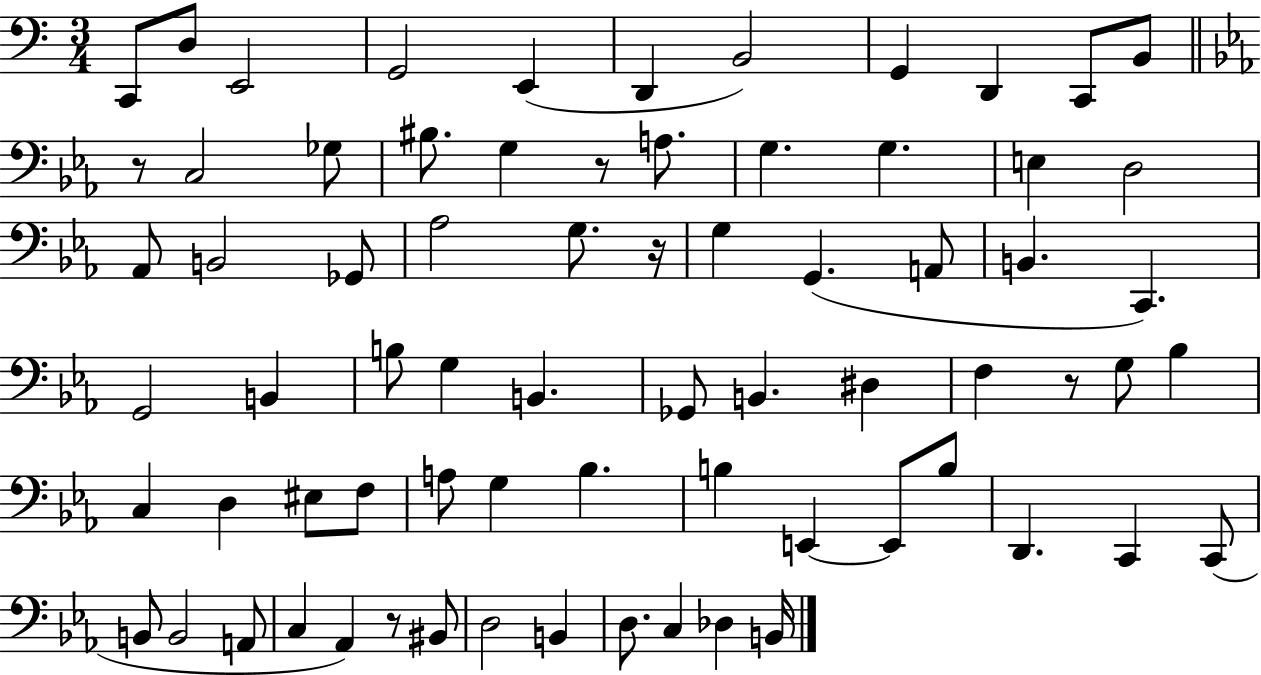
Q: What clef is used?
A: bass